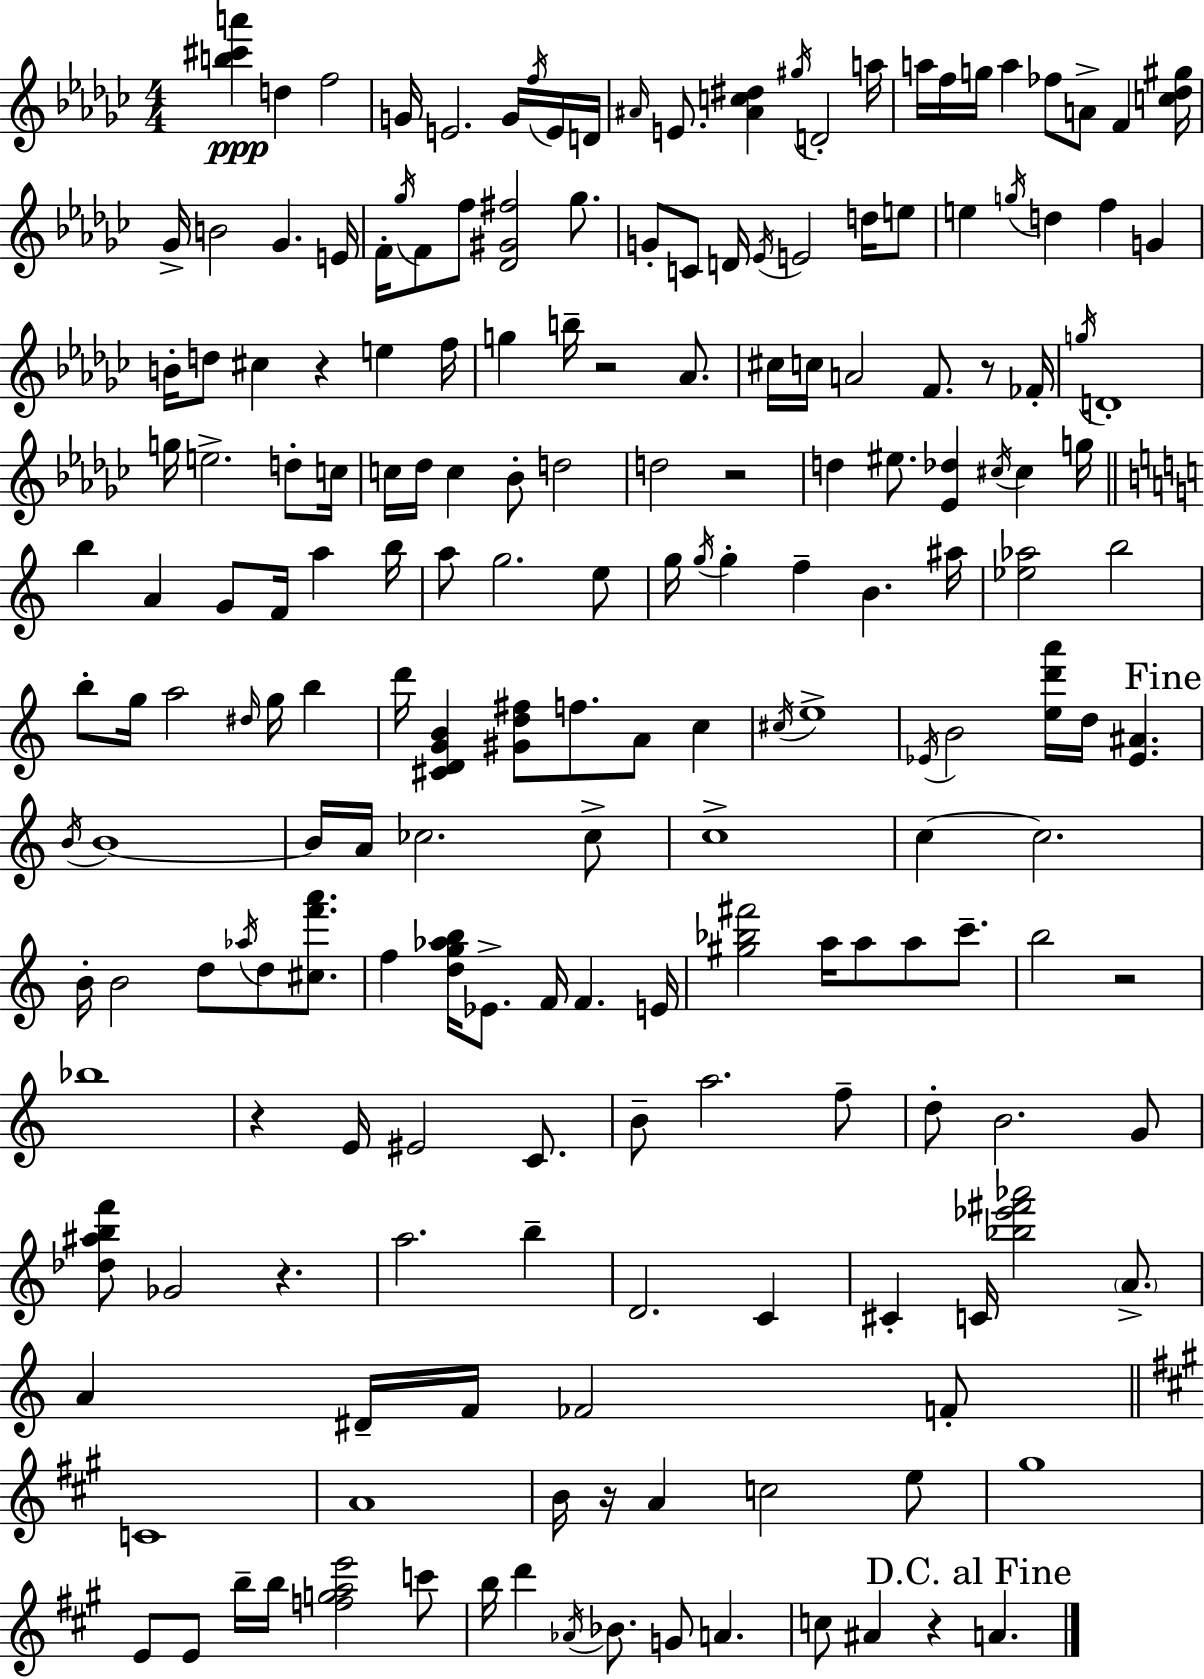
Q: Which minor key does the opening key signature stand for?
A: Eb minor